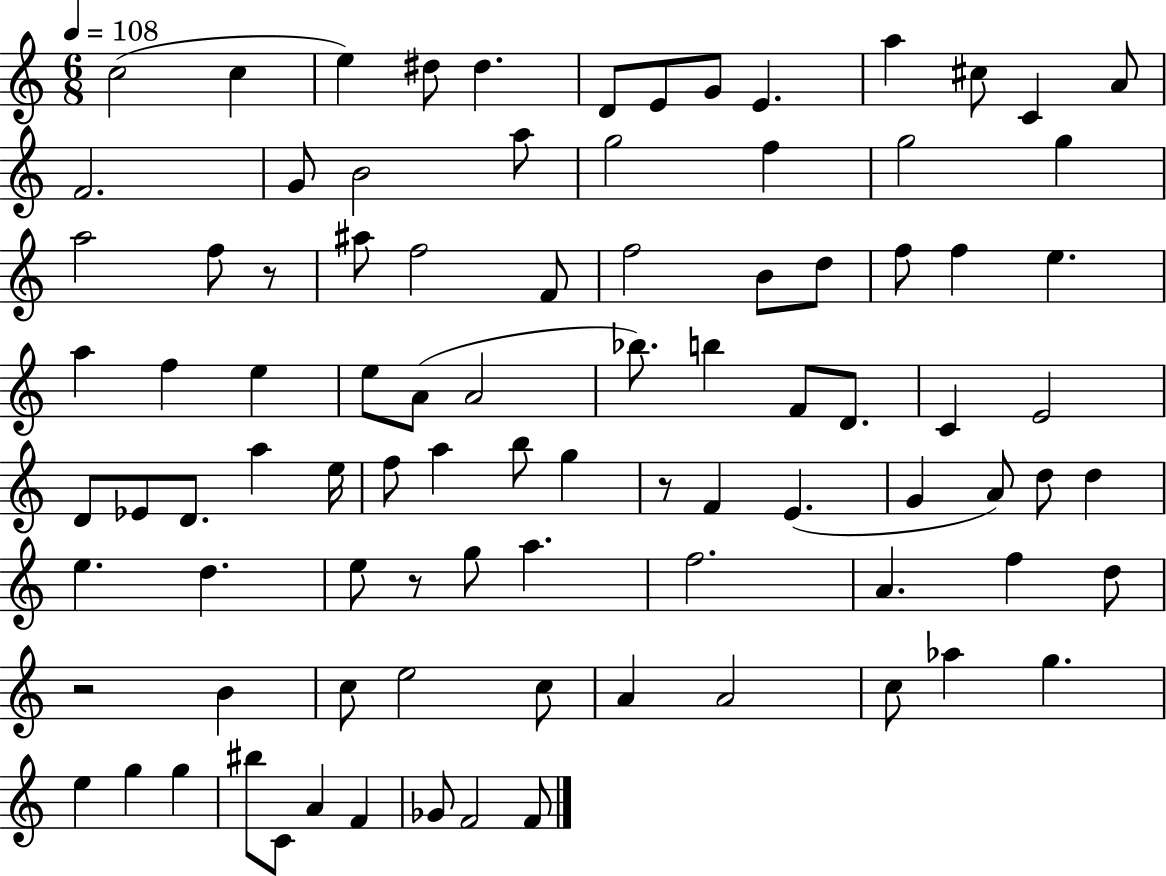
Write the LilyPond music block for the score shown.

{
  \clef treble
  \numericTimeSignature
  \time 6/8
  \key c \major
  \tempo 4 = 108
  c''2( c''4 | e''4) dis''8 dis''4. | d'8 e'8 g'8 e'4. | a''4 cis''8 c'4 a'8 | \break f'2. | g'8 b'2 a''8 | g''2 f''4 | g''2 g''4 | \break a''2 f''8 r8 | ais''8 f''2 f'8 | f''2 b'8 d''8 | f''8 f''4 e''4. | \break a''4 f''4 e''4 | e''8 a'8( a'2 | bes''8.) b''4 f'8 d'8. | c'4 e'2 | \break d'8 ees'8 d'8. a''4 e''16 | f''8 a''4 b''8 g''4 | r8 f'4 e'4.( | g'4 a'8) d''8 d''4 | \break e''4. d''4. | e''8 r8 g''8 a''4. | f''2. | a'4. f''4 d''8 | \break r2 b'4 | c''8 e''2 c''8 | a'4 a'2 | c''8 aes''4 g''4. | \break e''4 g''4 g''4 | bis''8 c'8 a'4 f'4 | ges'8 f'2 f'8 | \bar "|."
}